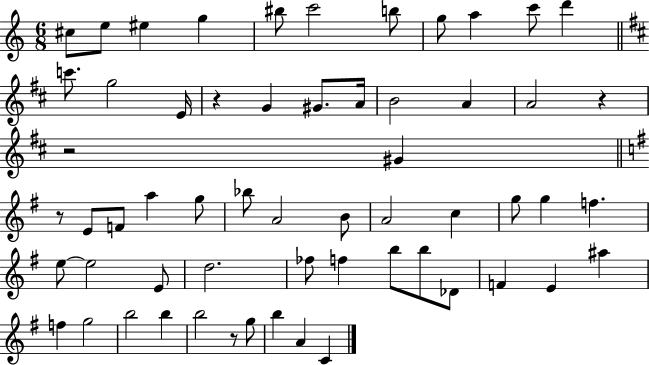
X:1
T:
M:6/8
L:1/8
K:C
^c e ^e2 g2 | ^b c'4 =b | g a2 c' d'2 ||
K:D
=c'3/2 g4 E/2 | z2 G2 ^G3/2 A/2 | B4 A2 | A4 z2 |
z4 ^G2 ||
K:G
z E =F a2 g | _b A4 =B | A4 c2 | g g2 =f3 |
e- e4 E | d6 | _f =f2 b b _D | =F2 E2 ^a2 |
=f2 g4 | b4 b2 | b4 z g | b2 A2 C2 |]